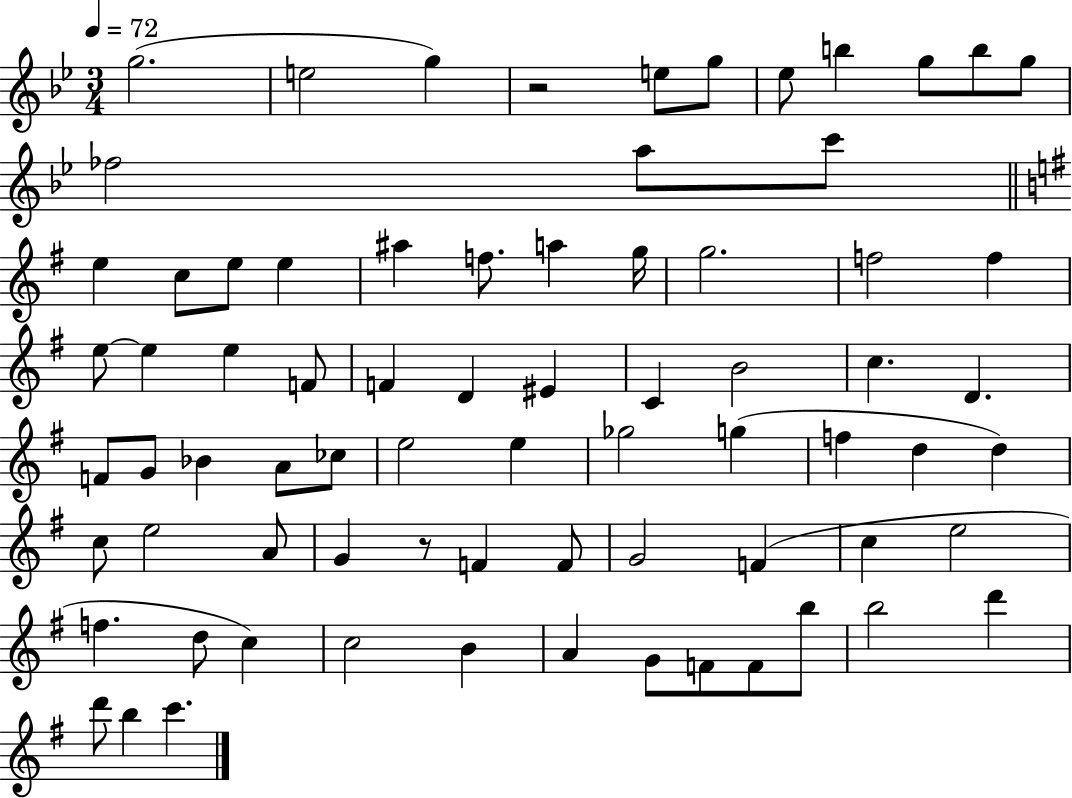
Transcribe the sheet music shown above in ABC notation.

X:1
T:
M:3/4
L:1/8
Q:1/4=72
K:Bb
(g6 | =e4 g2) | z4 =e g | e =b2 g =b g |
_f4 a c' ||
K:G
e2 c e e2 | ^a2 =f3/2 =a2 g/2 | g6 | =f4 =f2 |
e- e2 e2 =F | =F2 D2 ^E2 | C2 B4 | c3 D3 |
=F G _B2 A _c | e4 e2 | _g4 (=g2 | =f2 d2 d2) |
c e4 A | G2 z =F2 =F | G4 (=F2 | c2 e4 |
=f3 d c2) | c4 B2 | A2 G =F =F b | b4 d'2 |
d' b2 c'3 |]